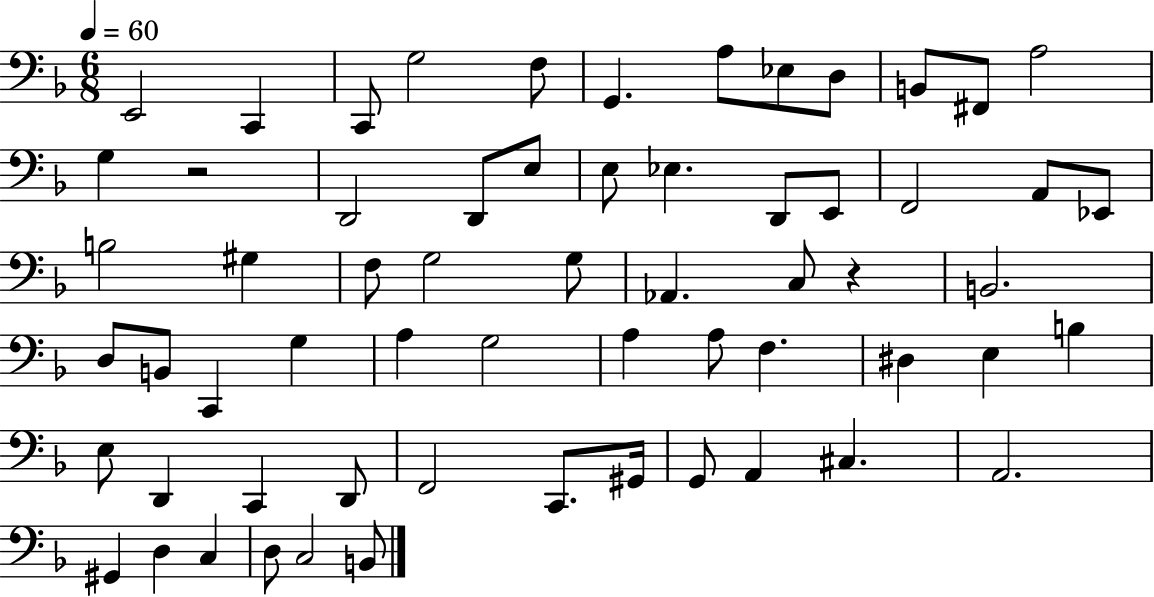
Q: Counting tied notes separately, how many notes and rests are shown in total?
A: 62